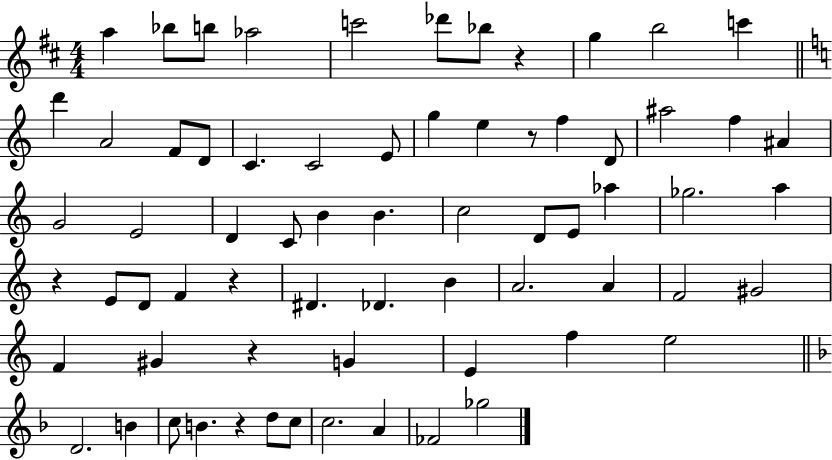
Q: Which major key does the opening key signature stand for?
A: D major